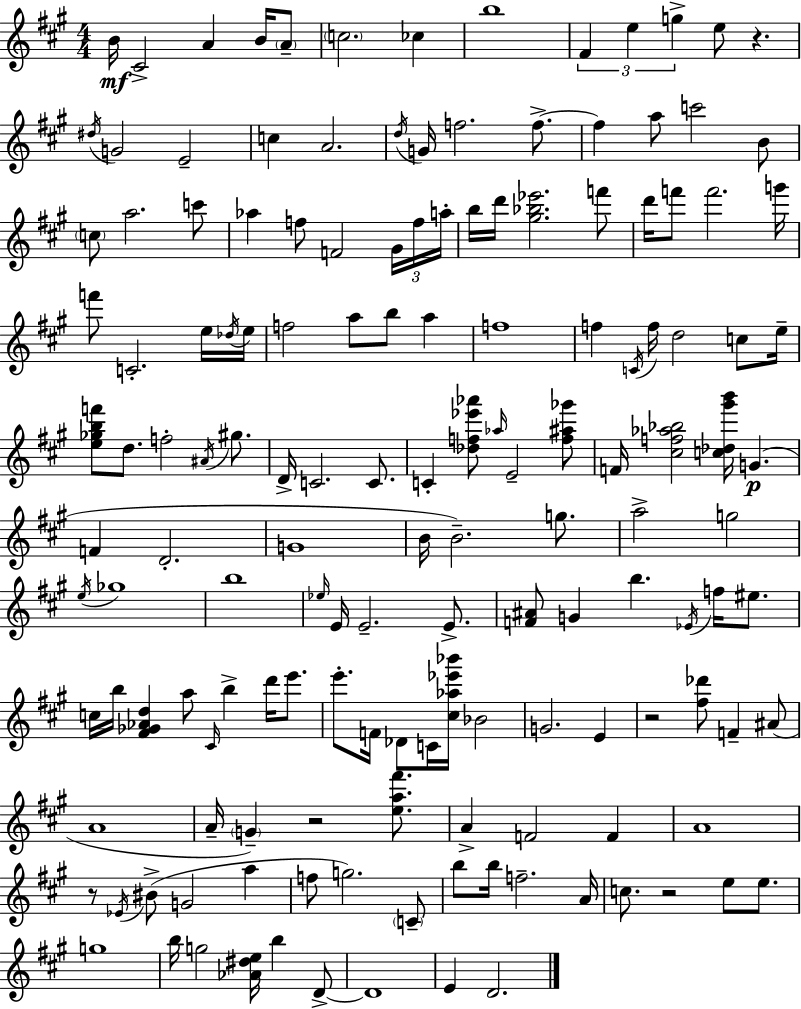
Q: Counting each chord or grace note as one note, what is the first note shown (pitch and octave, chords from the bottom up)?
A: B4